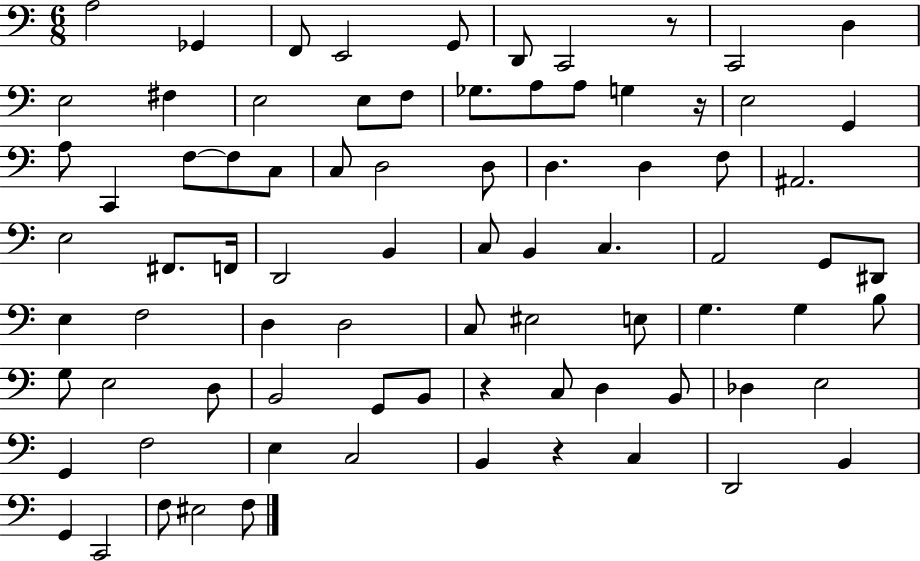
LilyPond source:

{
  \clef bass
  \numericTimeSignature
  \time 6/8
  \key c \major
  a2 ges,4 | f,8 e,2 g,8 | d,8 c,2 r8 | c,2 d4 | \break e2 fis4 | e2 e8 f8 | ges8. a8 a8 g4 r16 | e2 g,4 | \break a8 c,4 f8~ f8 c8 | c8 d2 d8 | d4. d4 f8 | ais,2. | \break e2 fis,8. f,16 | d,2 b,4 | c8 b,4 c4. | a,2 g,8 dis,8 | \break e4 f2 | d4 d2 | c8 eis2 e8 | g4. g4 b8 | \break g8 e2 d8 | b,2 g,8 b,8 | r4 c8 d4 b,8 | des4 e2 | \break g,4 f2 | e4 c2 | b,4 r4 c4 | d,2 b,4 | \break g,4 c,2 | f8 eis2 f8 | \bar "|."
}